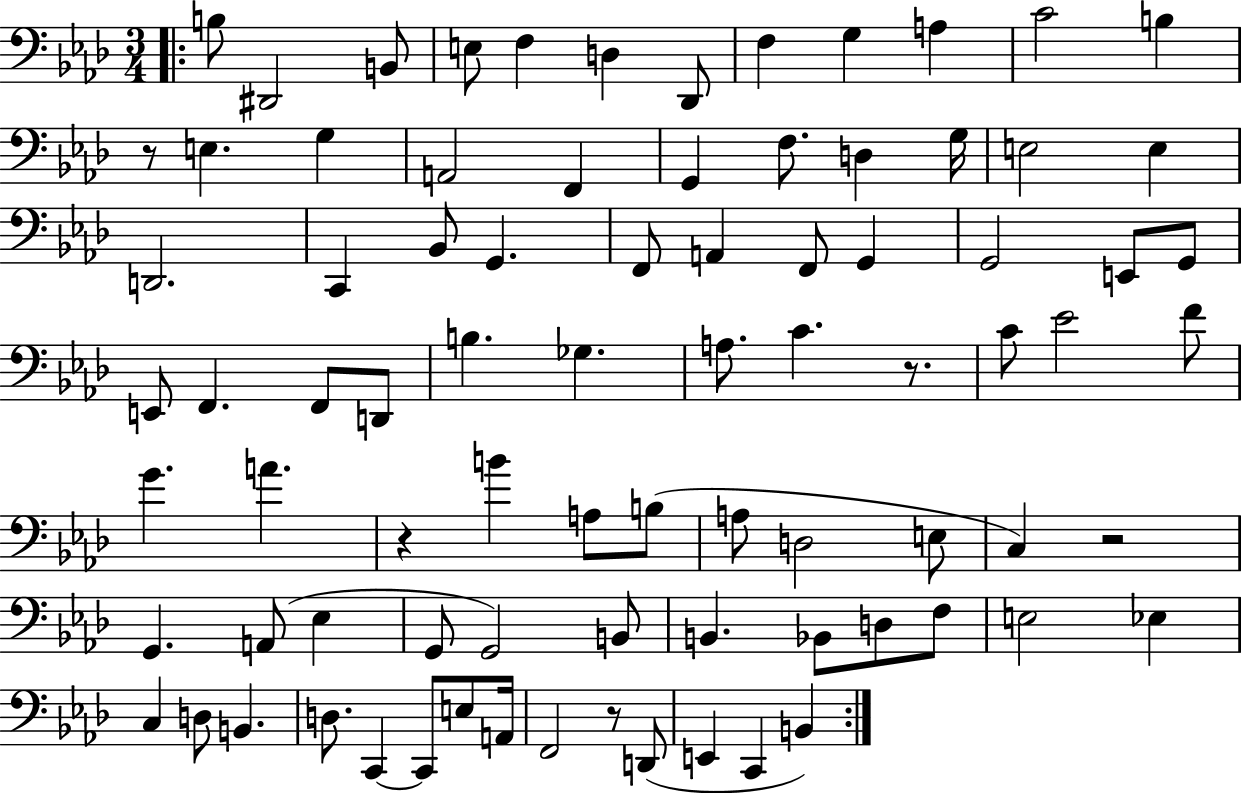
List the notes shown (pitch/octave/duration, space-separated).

B3/e D#2/h B2/e E3/e F3/q D3/q Db2/e F3/q G3/q A3/q C4/h B3/q R/e E3/q. G3/q A2/h F2/q G2/q F3/e. D3/q G3/s E3/h E3/q D2/h. C2/q Bb2/e G2/q. F2/e A2/q F2/e G2/q G2/h E2/e G2/e E2/e F2/q. F2/e D2/e B3/q. Gb3/q. A3/e. C4/q. R/e. C4/e Eb4/h F4/e G4/q. A4/q. R/q B4/q A3/e B3/e A3/e D3/h E3/e C3/q R/h G2/q. A2/e Eb3/q G2/e G2/h B2/e B2/q. Bb2/e D3/e F3/e E3/h Eb3/q C3/q D3/e B2/q. D3/e. C2/q C2/e E3/e A2/s F2/h R/e D2/e E2/q C2/q B2/q